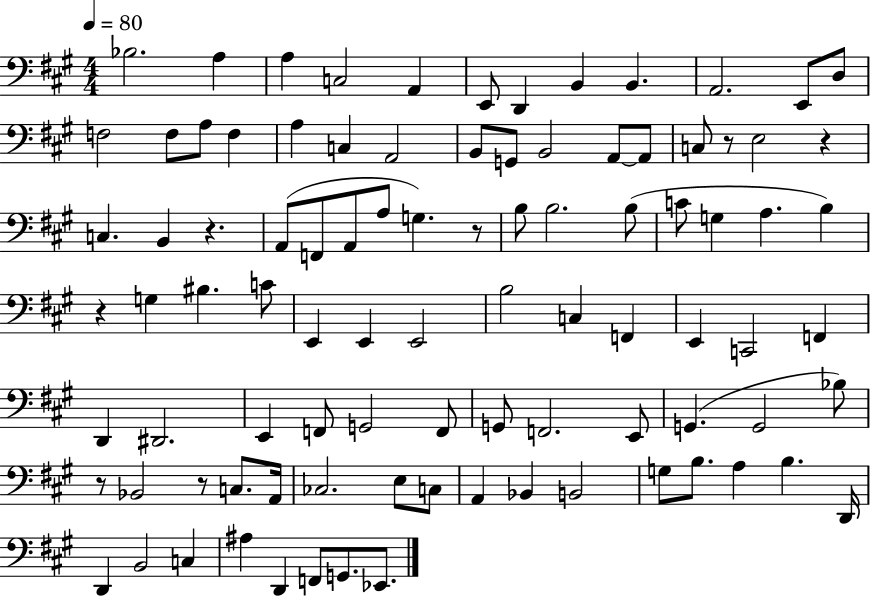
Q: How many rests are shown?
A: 7